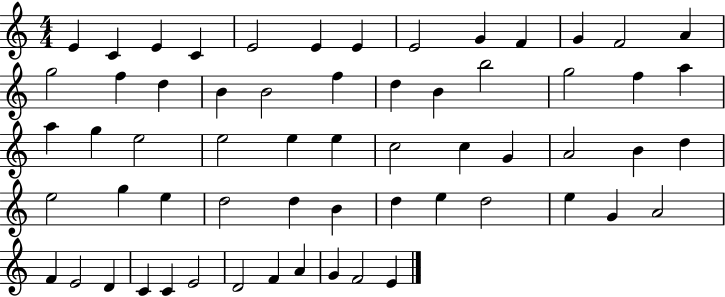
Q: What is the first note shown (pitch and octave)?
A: E4